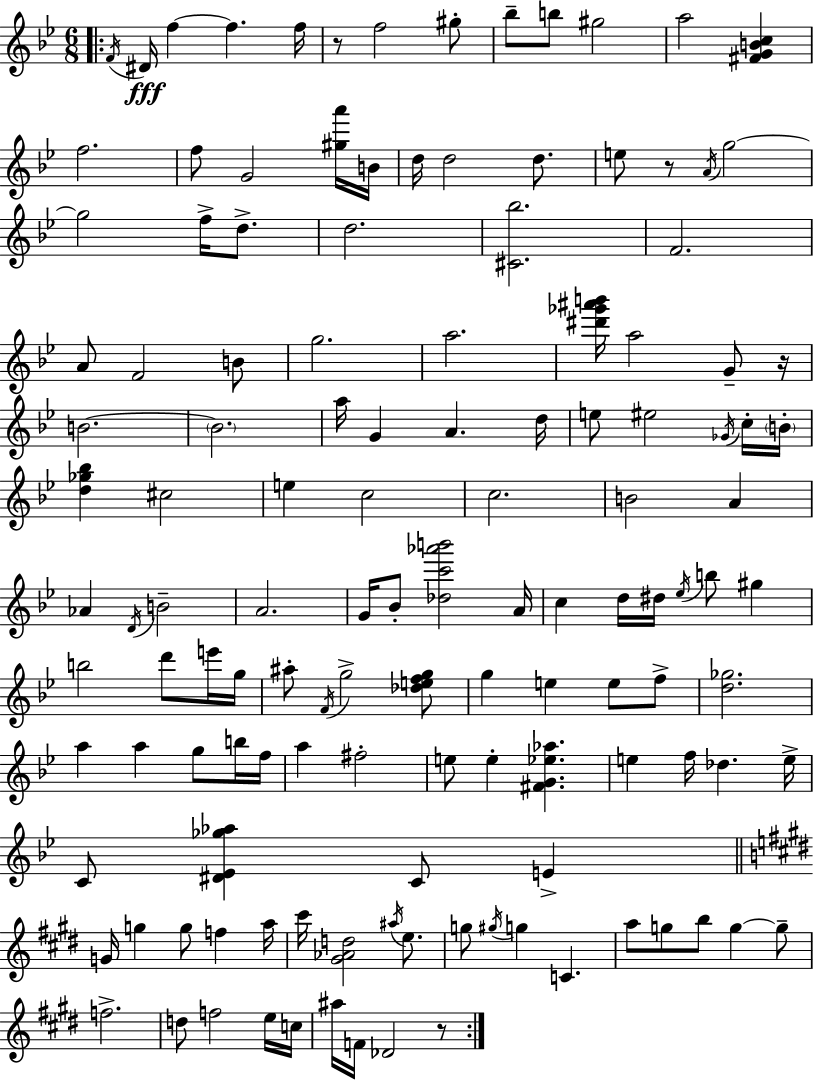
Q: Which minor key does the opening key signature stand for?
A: G minor